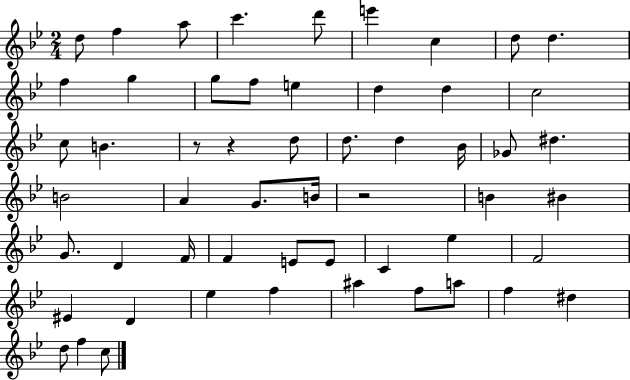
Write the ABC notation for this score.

X:1
T:
M:2/4
L:1/8
K:Bb
d f2 a | c'3 d' | =e'2 c2 | d d3 |
f2 g2 | g f =e2 | d2 d2 | c4 |
c =B3 | z z2 d | d3/2 d2 B/2 | _G ^d3 |
=B4 | A2 G3/2 =B/2 | z4 | =B2 ^B2 |
G3/2 D2 F/2 | F2 =E =E | C2 e2 | F4 |
^E2 D2 | e2 f2 | ^a2 f =a | f2 ^d2 |
d f2 c |]